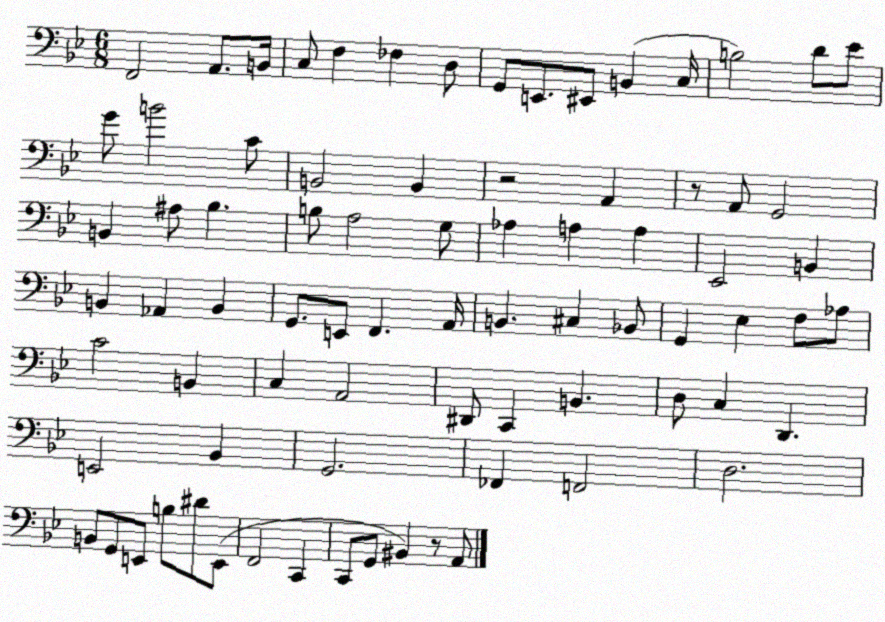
X:1
T:
M:6/8
L:1/8
K:Bb clef=bass
F,,4 A,,3/2 =B,,/2 | C, F,2 _F,2 D, | G,, =E,,3/2 ^E,, (=B,,2 C,/2 | =B,4) D E |
G =B4 C | =B,,4 =B,,2 | z4 A,,2 | z A,, G,,4 |
=B,,2 ^A, _B,3 | =B, A,4 G, | _A,2 =A,2 =A,2 | E,,4 =B,,2 |
=B,,2 _A,,2 =B,,2 | G,,3/2 =E,, F,,3 A,,/2 | =B,,3 ^C,2 _B,, | G,,2 E,2 F, _A, |
C4 =B,,2 | C,2 A,,4 | ^D,, C,,2 =B,,3 | D, C,2 D,,3 |
=E,,4 B,,2 | G,,6 | _F,,2 =F,,4 | D,6 |
=B,, G,, =E,, =B, ^D (=E,, | F,,4 C,,2 | C,, G,, ^B,,2) z A,, |]